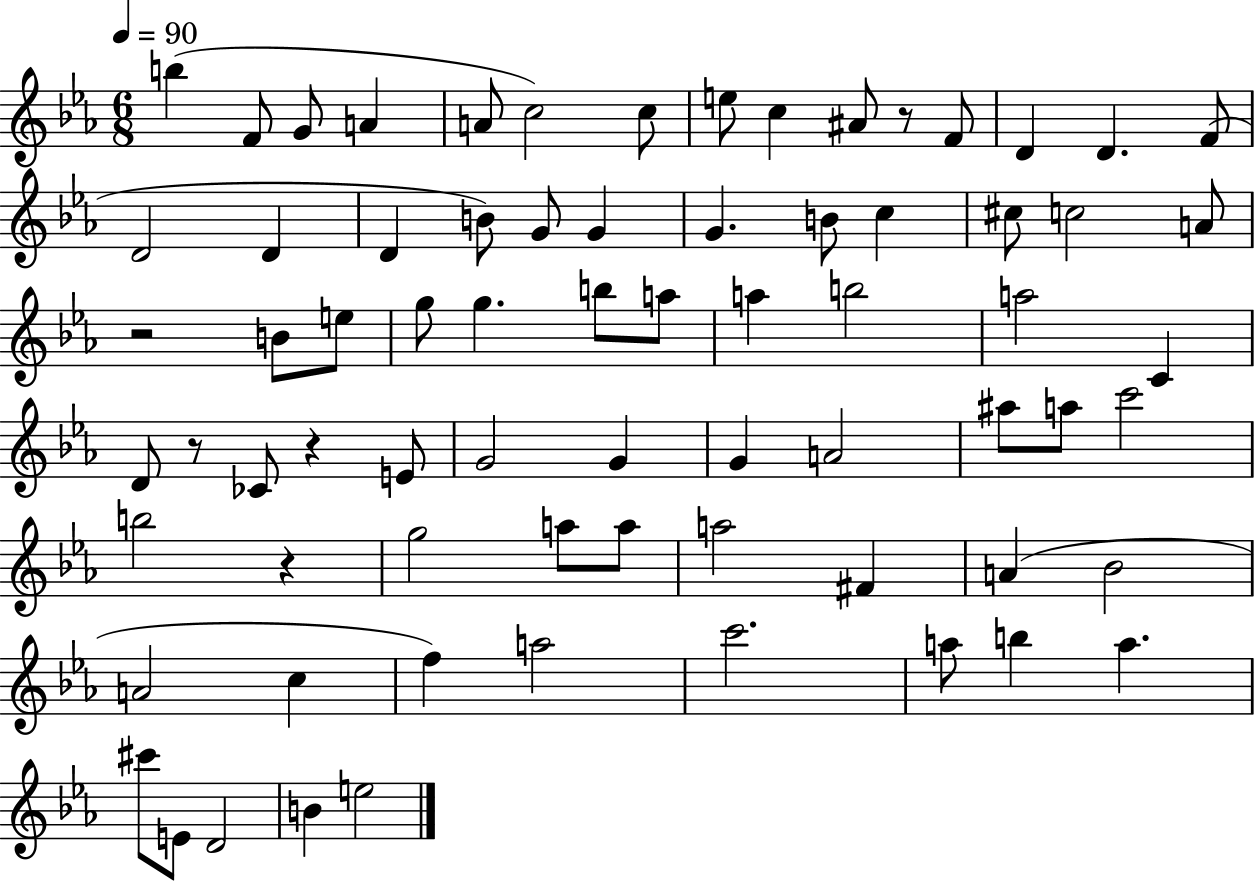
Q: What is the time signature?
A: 6/8